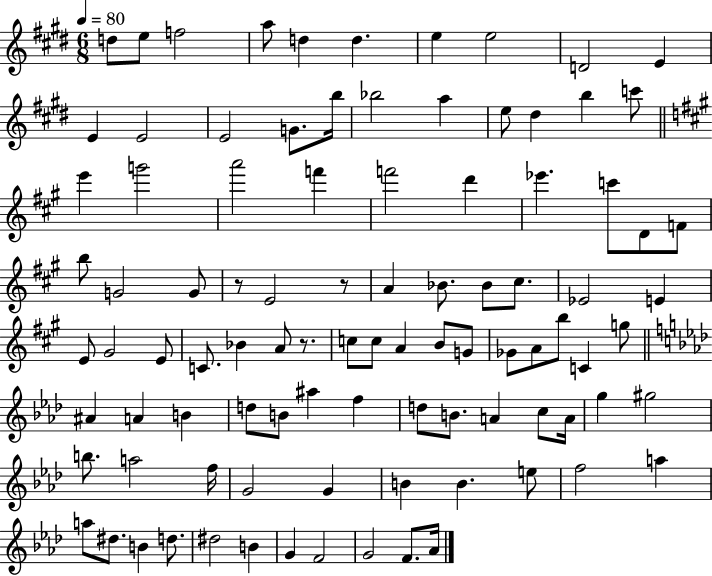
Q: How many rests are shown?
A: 3